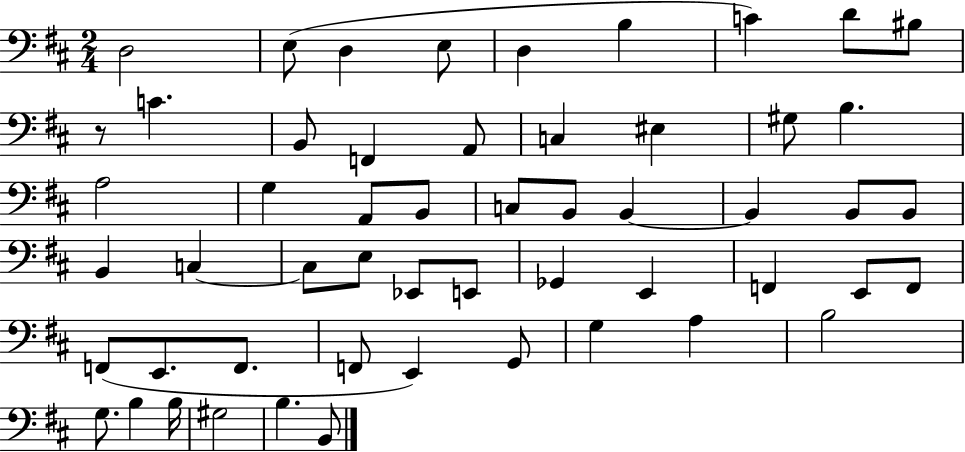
{
  \clef bass
  \numericTimeSignature
  \time 2/4
  \key d \major
  d2 | e8( d4 e8 | d4 b4 | c'4) d'8 bis8 | \break r8 c'4. | b,8 f,4 a,8 | c4 eis4 | gis8 b4. | \break a2 | g4 a,8 b,8 | c8 b,8 b,4~ | b,4 b,8 b,8 | \break b,4 c4~ | c8 e8 ees,8 e,8 | ges,4 e,4 | f,4 e,8 f,8 | \break f,8( e,8. f,8. | f,8 e,4) g,8 | g4 a4 | b2 | \break g8. b4 b16 | gis2 | b4. b,8 | \bar "|."
}